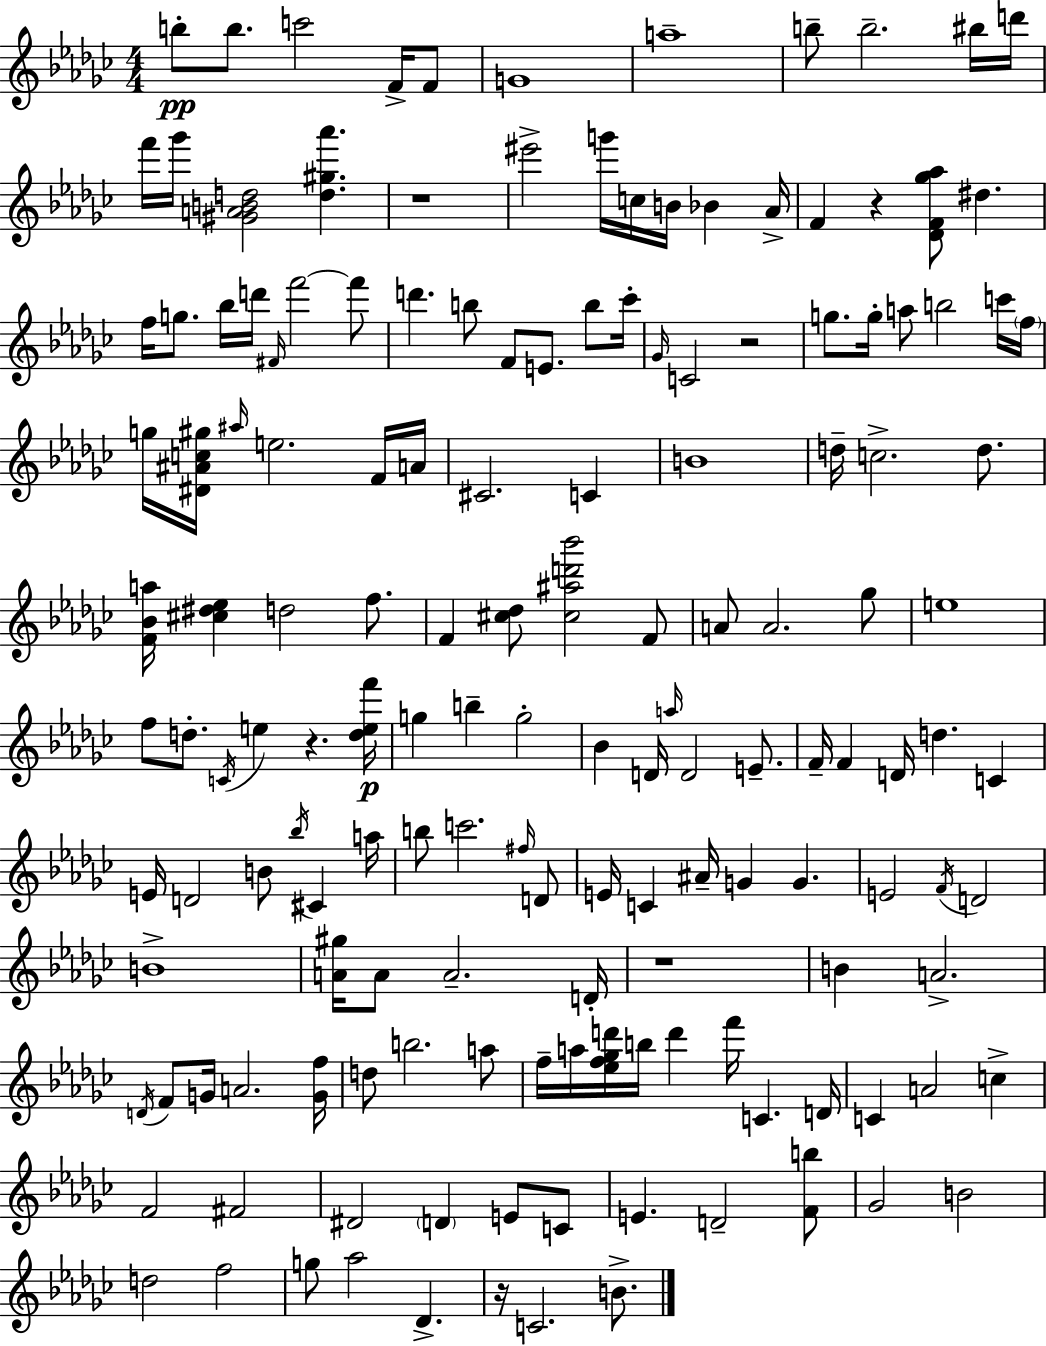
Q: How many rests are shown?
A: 6